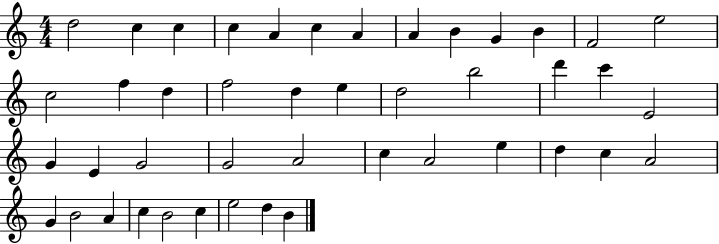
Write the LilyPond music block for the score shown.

{
  \clef treble
  \numericTimeSignature
  \time 4/4
  \key c \major
  d''2 c''4 c''4 | c''4 a'4 c''4 a'4 | a'4 b'4 g'4 b'4 | f'2 e''2 | \break c''2 f''4 d''4 | f''2 d''4 e''4 | d''2 b''2 | d'''4 c'''4 e'2 | \break g'4 e'4 g'2 | g'2 a'2 | c''4 a'2 e''4 | d''4 c''4 a'2 | \break g'4 b'2 a'4 | c''4 b'2 c''4 | e''2 d''4 b'4 | \bar "|."
}